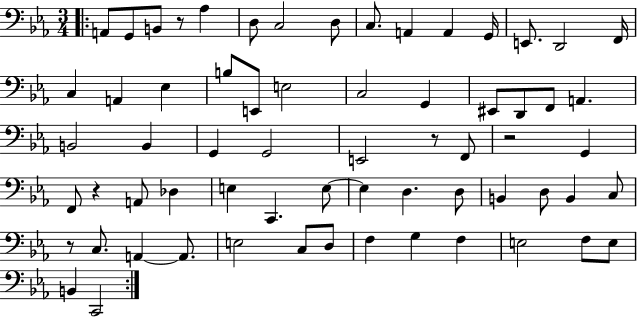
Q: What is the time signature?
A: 3/4